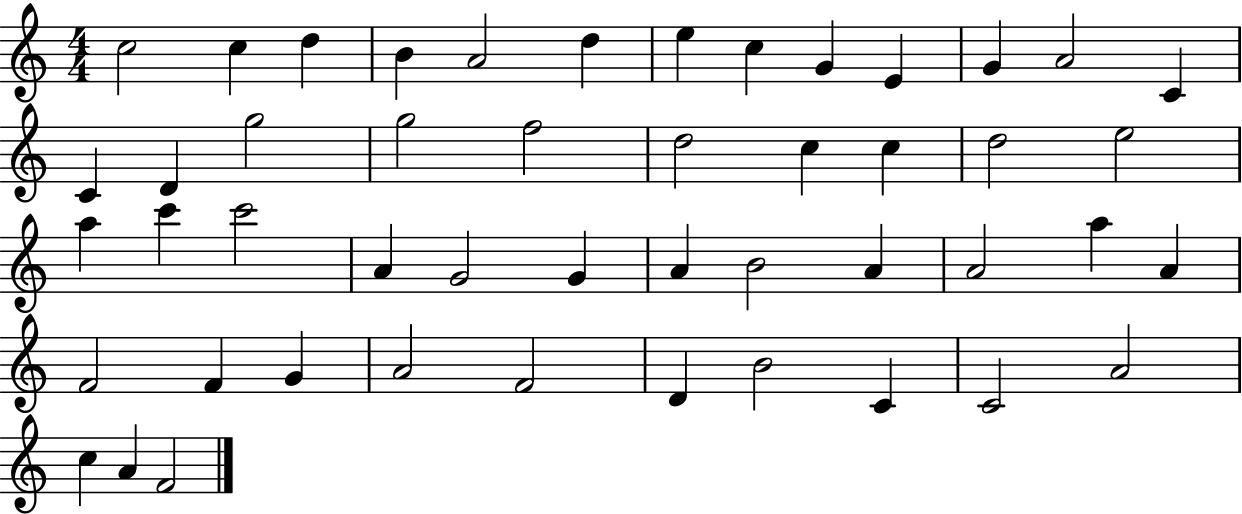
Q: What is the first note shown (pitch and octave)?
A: C5